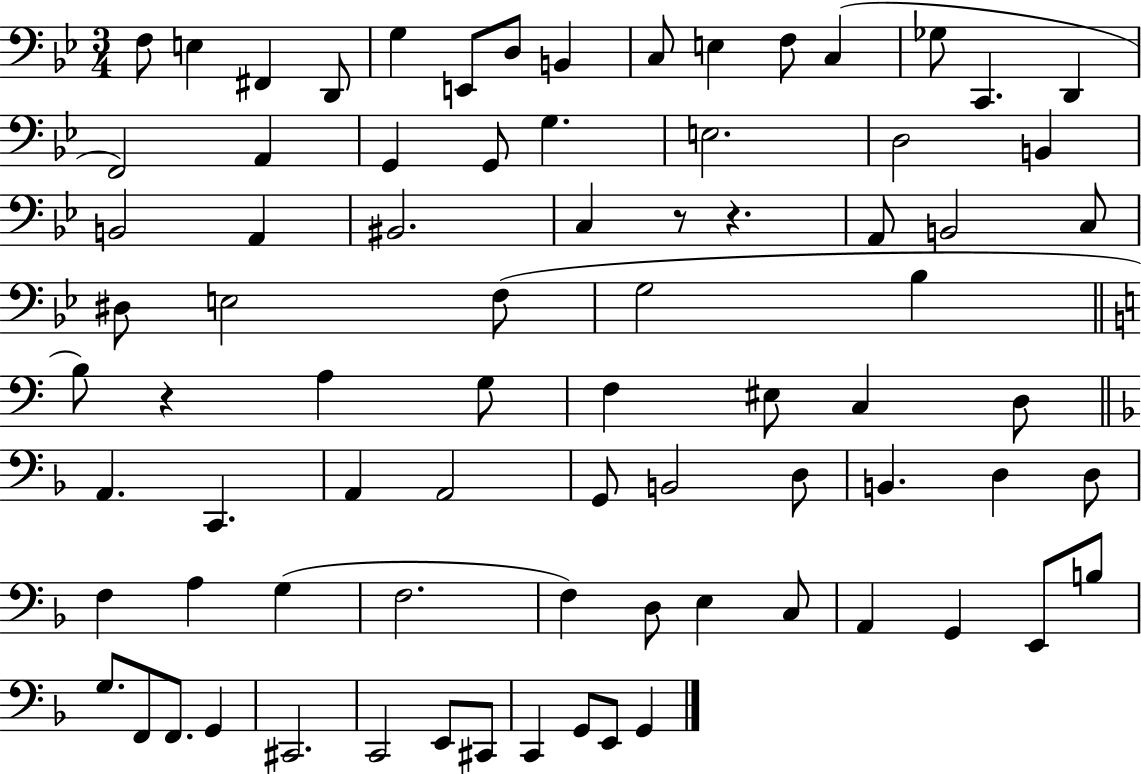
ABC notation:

X:1
T:
M:3/4
L:1/8
K:Bb clef=bass
F, =E,2 ^F,,2 D,, | G,2 =E,, D, =B,,2 | C, =E,2 F, (C,2 | _G, C,,3 D,,2 |
F,,4) A,,2 | G,,2 G,, G,3 | =E,6 | D,4 =B,,2 |
=B,,4 A,,2 | ^B,,6 | C,2 z z3 | A,, =B,,4 C, |
^D, =E,4 (F, | G,4 B,2 ||
K:C clef=bass
B,) z2 A,2 G, | F,2 ^E, C,2 D, ||
K:Dm clef=bass
A,,3 C,,3 | A,,2 A,,4 | G,, =B,,4 D, | =B,,3 D,2 D, |
F,2 A,2 (G,2 | F,6 | F,2) D, E,2 C, | A,,2 G,,2 E,, =B, |
G,3/2 F,, F,,3/2 G,,2 | ^C,,6 | C,,4 E,, ^C,, | C,,2 G,, E,, G,,2 |]